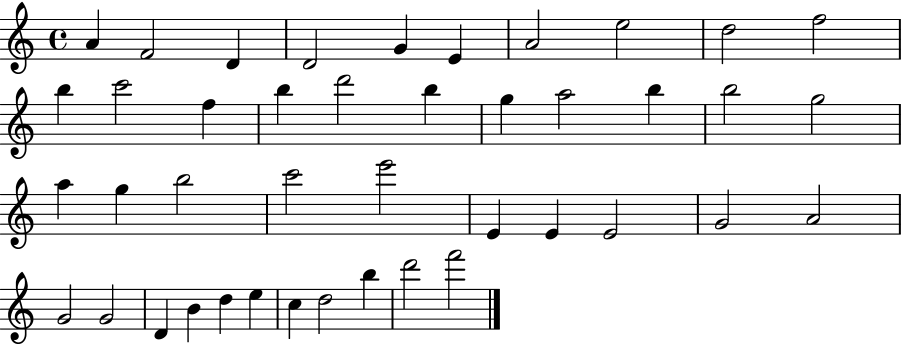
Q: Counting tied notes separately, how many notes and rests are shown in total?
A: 42